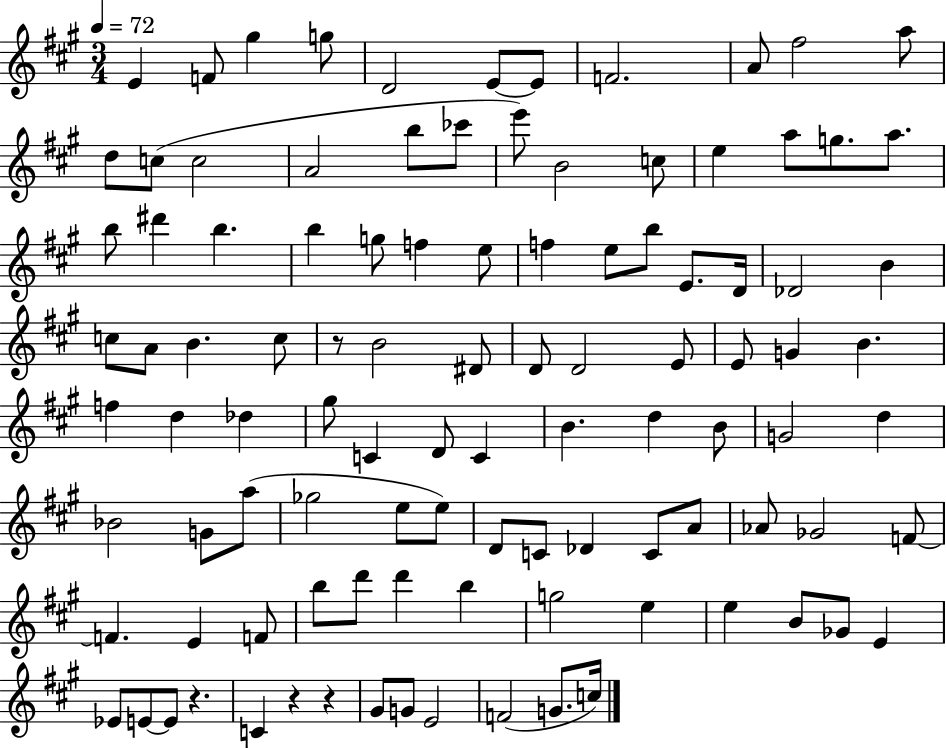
X:1
T:
M:3/4
L:1/8
Q:1/4=72
K:A
E2 =F g2 =g | D4 E- E | =F6 | A f4 a |
d (=c =c4 | A4 b _c' | e') B4 =c | e2 a =g3/2 a3/2 |
b ^d'2 b3 | b2 =g =f2 e | =f2 e b E3/2 D/2 | _D4 B2 |
=c A B3 =c | z B4 ^D | D D4 E | E =G2 B3 |
=f2 d2 _d2 | g =C2 D =C2 | B3 d2 B | =G4 d2 |
_B4 =G (a | _g4 e e) | D =C _D2 =C A | _A _G4 =F- |
=F3 E2 =F | b d' d'2 b2 | =g4 e2 | e2 B _G E2 |
_E =E- =E z3 | =C2 z2 z2 | G =G E4 | (=F4 =G3/2 =c/2) |]